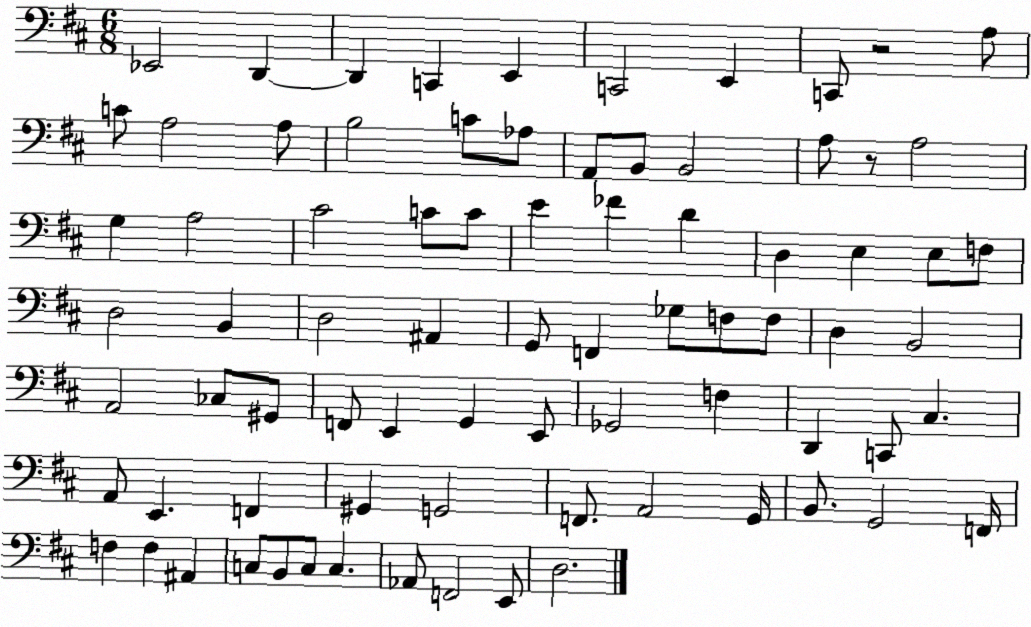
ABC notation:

X:1
T:
M:6/8
L:1/8
K:D clef=bass
_E,,4 D,,2- | D,,2 =C,,2 E,,2 | =C,,4 E,,2 | =C,, z4 A, |
=C A,4 A, | B,4 =C _A, | A,, B,, B,,4 | A, z A,4 |
G,2 A,4 | C4 =C =C | E2 _F2 D2 | D,2 E,2 E, =F, |
D,4 B,,2 | D,4 ^A,,2 | G,, =F,,2 _G, =F, =F, | D,2 B,,4 |
A,,4 _C, ^G,, | =F,, E,,2 G,,2 E,, | _G,,4 =F,2 | D,,2 =C,, ^C,3 |
A,, E,,3 =F,,2 | ^G,,2 =G,,4 | =F,,3/2 A,,4 G,,/2 | B,,3/2 G,,4 =F,,/2 |
=F,2 =F,2 ^A,,2 | =C, B,, =C, =C,3 | _A,, =F,,4 E,, | D,6 |]